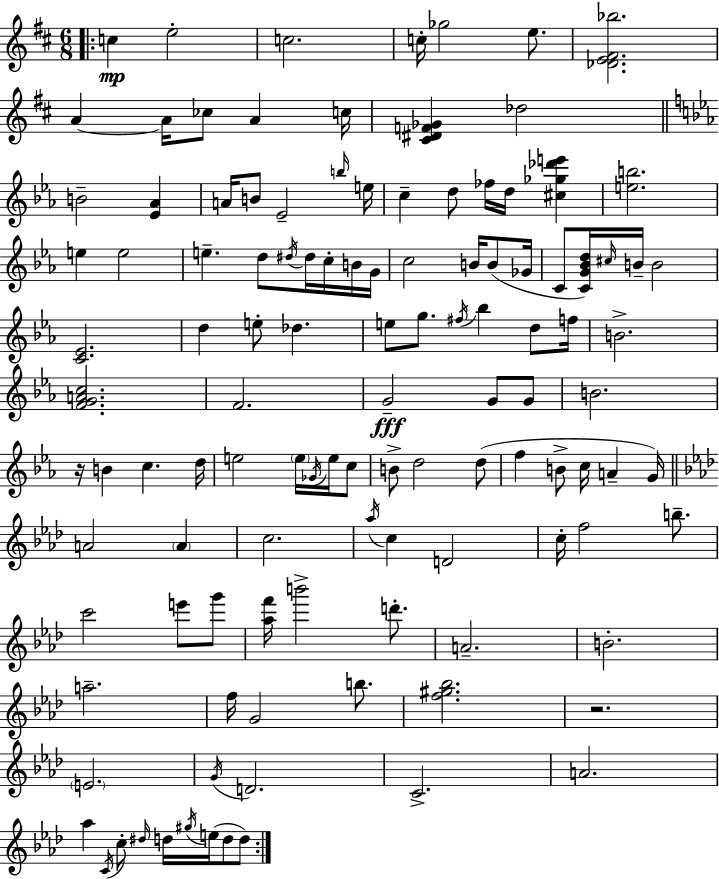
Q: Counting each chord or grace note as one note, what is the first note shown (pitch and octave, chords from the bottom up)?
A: C5